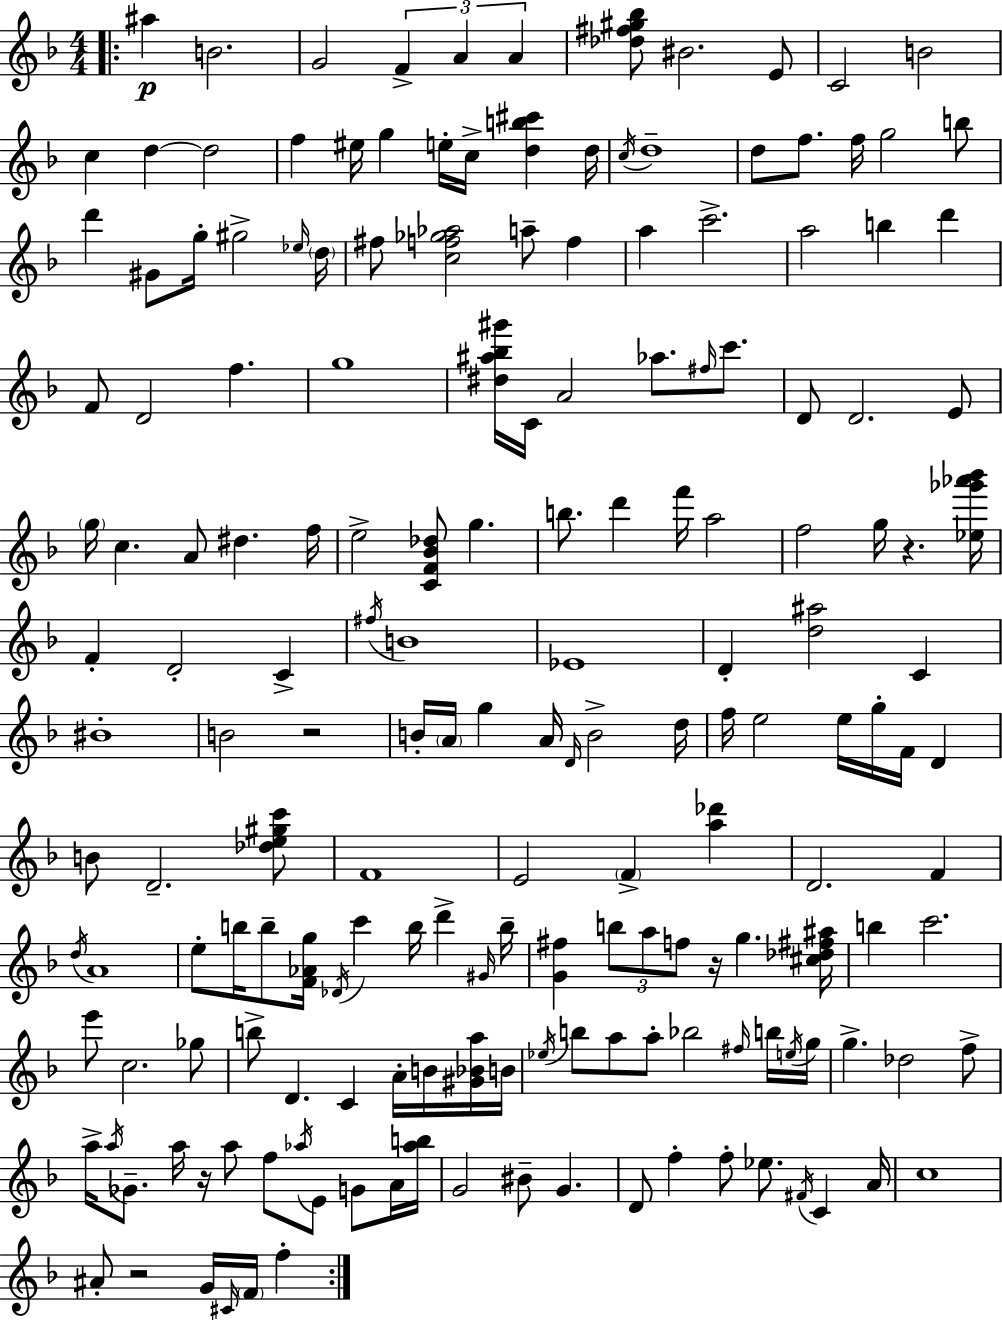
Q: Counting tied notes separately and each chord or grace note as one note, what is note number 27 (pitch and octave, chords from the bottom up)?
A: G5